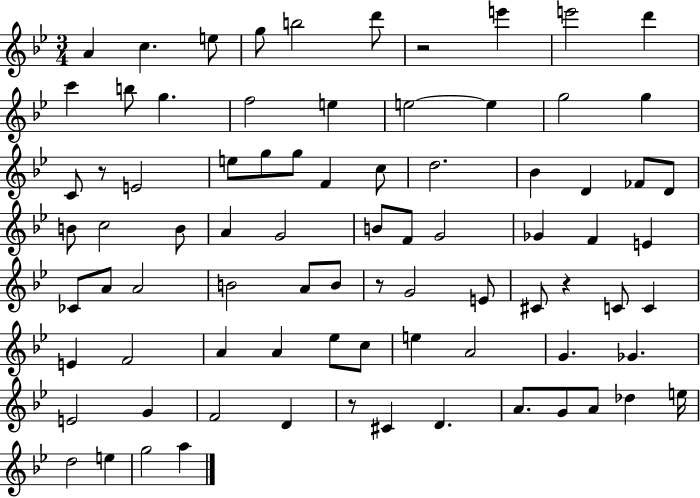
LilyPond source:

{
  \clef treble
  \numericTimeSignature
  \time 3/4
  \key bes \major
  a'4 c''4. e''8 | g''8 b''2 d'''8 | r2 e'''4 | e'''2 d'''4 | \break c'''4 b''8 g''4. | f''2 e''4 | e''2~ e''4 | g''2 g''4 | \break c'8 r8 e'2 | e''8 g''8 g''8 f'4 c''8 | d''2. | bes'4 d'4 fes'8 d'8 | \break b'8 c''2 b'8 | a'4 g'2 | b'8 f'8 g'2 | ges'4 f'4 e'4 | \break ces'8 a'8 a'2 | b'2 a'8 b'8 | r8 g'2 e'8 | cis'8 r4 c'8 c'4 | \break e'4 f'2 | a'4 a'4 ees''8 c''8 | e''4 a'2 | g'4. ges'4. | \break e'2 g'4 | f'2 d'4 | r8 cis'4 d'4. | a'8. g'8 a'8 des''4 e''16 | \break d''2 e''4 | g''2 a''4 | \bar "|."
}